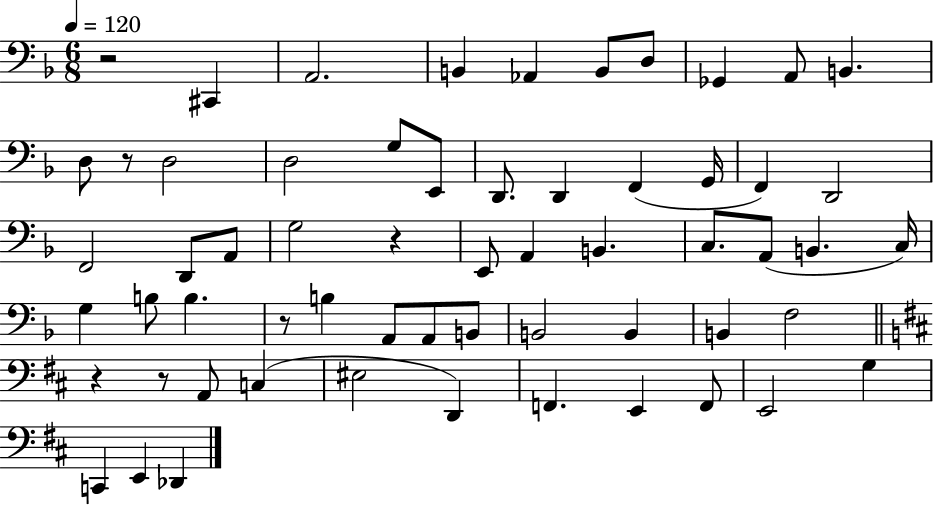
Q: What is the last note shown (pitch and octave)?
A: Db2